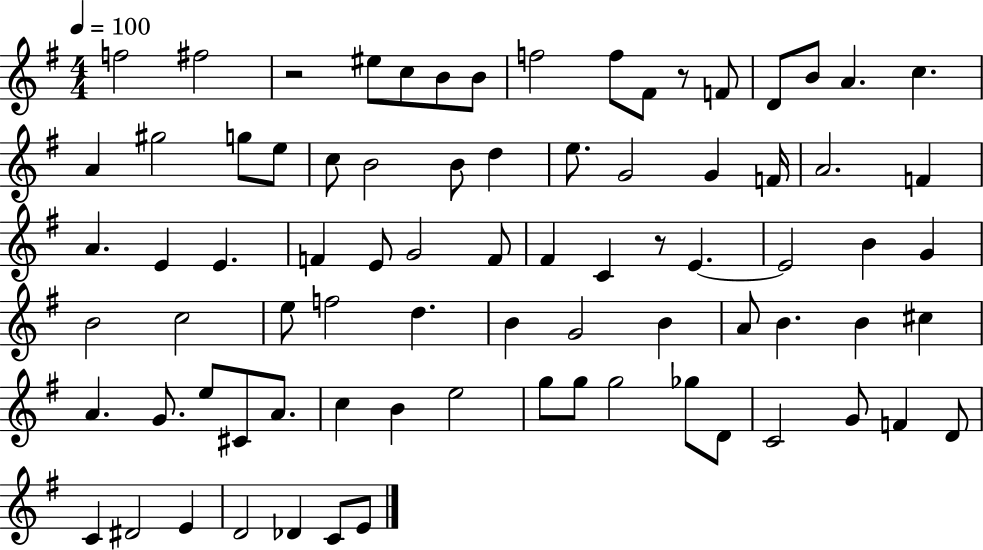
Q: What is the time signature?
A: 4/4